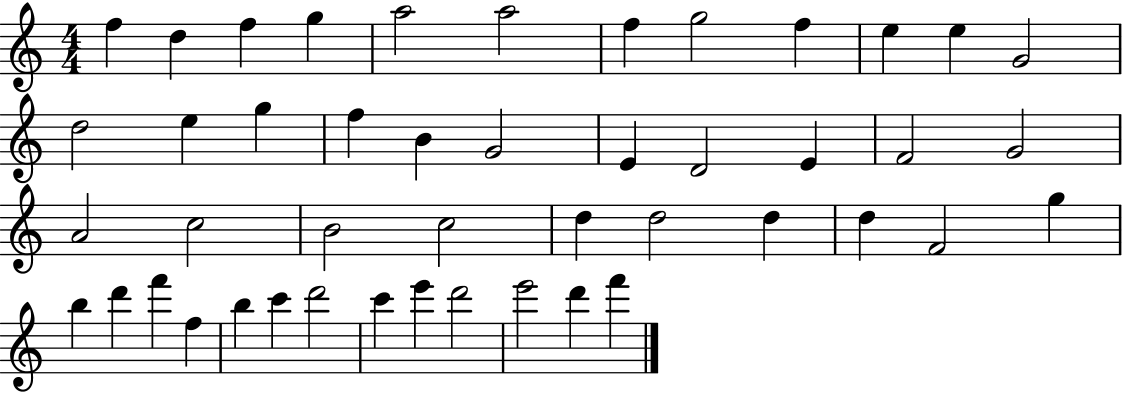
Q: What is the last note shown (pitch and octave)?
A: F6